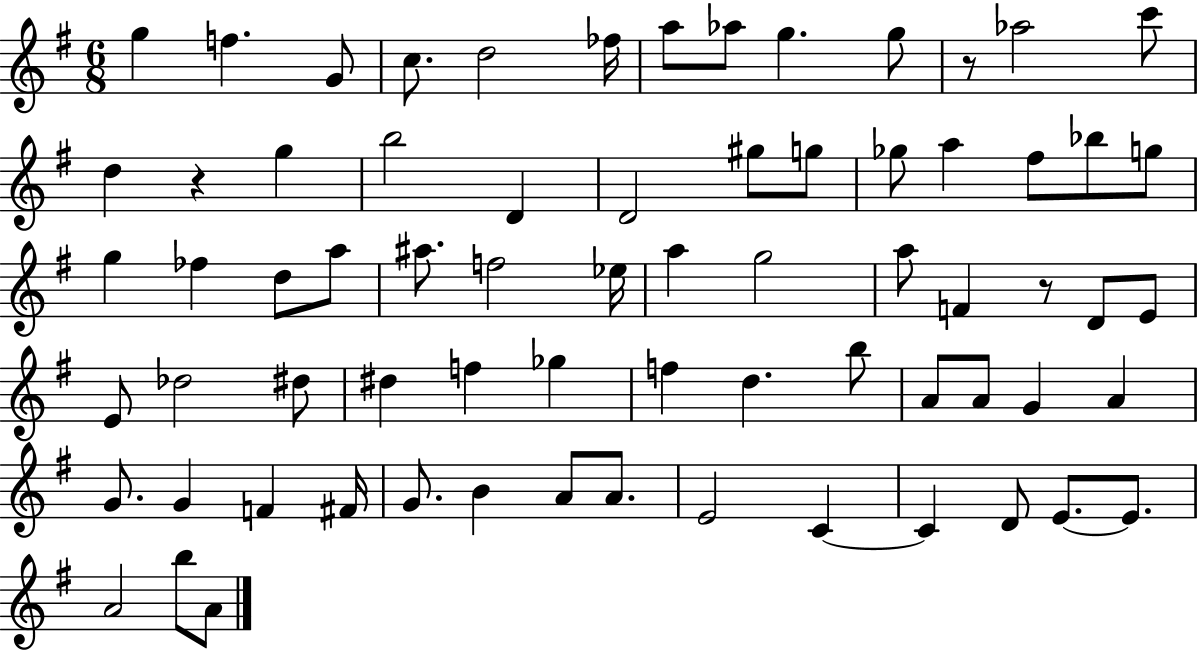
X:1
T:
M:6/8
L:1/8
K:G
g2 =f3 G | c3/2 d4 _f/2 | a _a g3 g | z _a4 c' |
d2 z2 g2 | b4 D2 | D4 ^g =g | _g a2 f _b =g |
g2 _f2 d a | ^a3/2 =f4 _e/2 | a2 g4 | a =F2 z D E |
E _d4 ^d | ^d2 =f2 _g2 | =f2 d3 b | A A G2 A2 |
G3/2 G2 =F2 ^F/2 | G3/2 B2 A A3/2 | E4 C2- | C2 D E3/2- E3/2 |
A4 b A |]